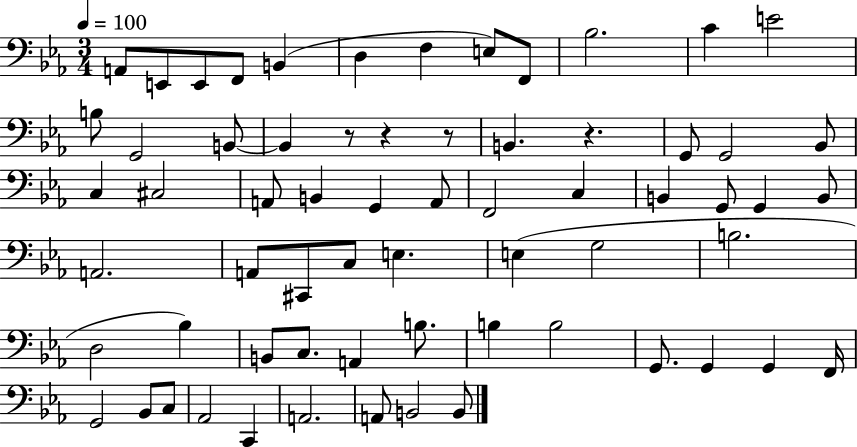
X:1
T:
M:3/4
L:1/8
Q:1/4=100
K:Eb clef=bass
=A,, =E,, =E,, F,, (=B,,2 | D,2 F,2 =E,) F,, | B,6 | C2 =E4 |
=B, G,,4 =B,,- | =B,,2 z z2 z | =B,,3 z3 | G,, G,,4 B,, |
C,2 ^C,4 | =A,, =B,,2 G,,2 =A,, | F,,4 C,2 | =B,,2 G,, G,,2 =B,, |
=A,,6 | =A,, ^C,, =C, =E,3 | (=E,2 G,4 | =B,6 |
D,4 B,2) | =B,, C,3/2 =A,,2 =B,3/2 | =B,2 =B,4 | G,,3/2 G,,2 G,,2 F,,/2 |
G,,4 B,, C, | A,,4 C,,2 | =A,,6 | =A,, =B,,4 =B,, |]